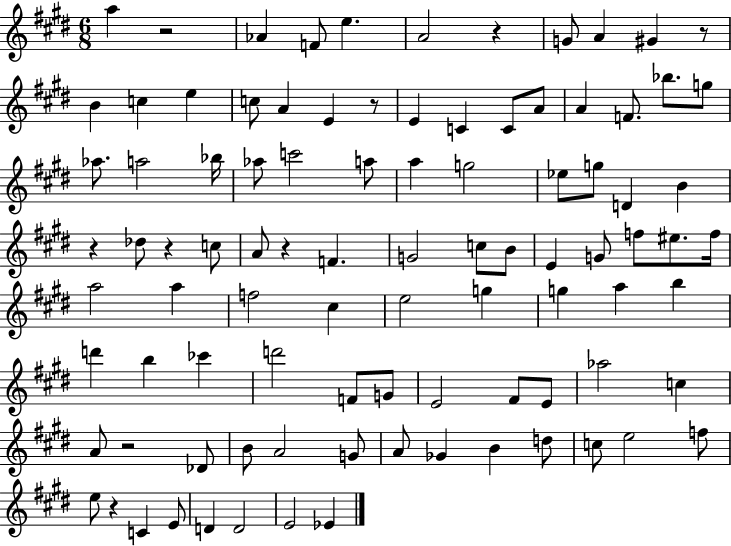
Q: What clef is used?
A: treble